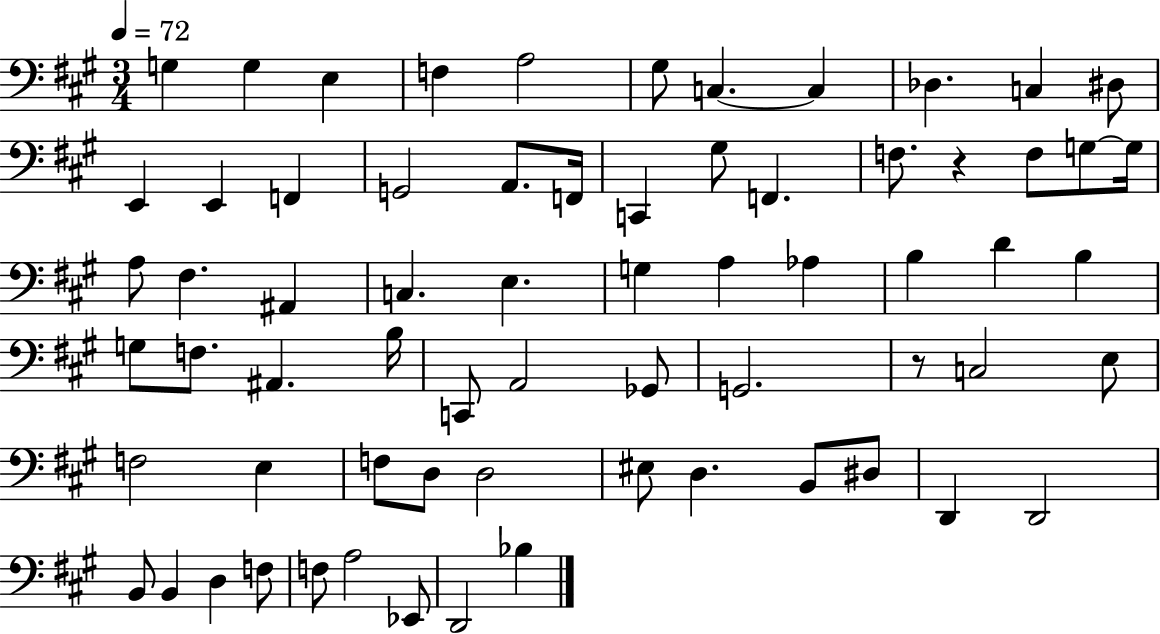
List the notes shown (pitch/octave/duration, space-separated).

G3/q G3/q E3/q F3/q A3/h G#3/e C3/q. C3/q Db3/q. C3/q D#3/e E2/q E2/q F2/q G2/h A2/e. F2/s C2/q G#3/e F2/q. F3/e. R/q F3/e G3/e G3/s A3/e F#3/q. A#2/q C3/q. E3/q. G3/q A3/q Ab3/q B3/q D4/q B3/q G3/e F3/e. A#2/q. B3/s C2/e A2/h Gb2/e G2/h. R/e C3/h E3/e F3/h E3/q F3/e D3/e D3/h E#3/e D3/q. B2/e D#3/e D2/q D2/h B2/e B2/q D3/q F3/e F3/e A3/h Eb2/e D2/h Bb3/q